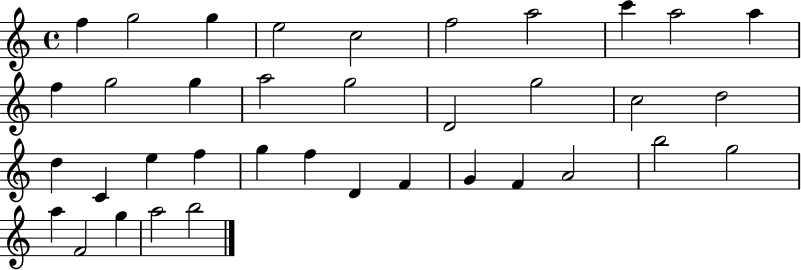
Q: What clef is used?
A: treble